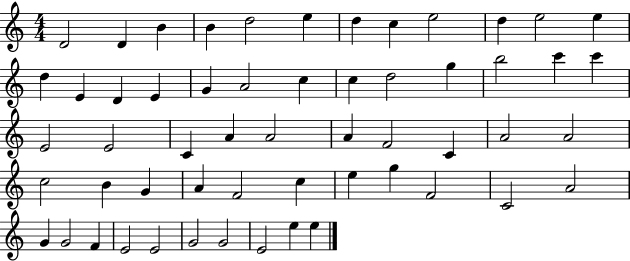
{
  \clef treble
  \numericTimeSignature
  \time 4/4
  \key c \major
  d'2 d'4 b'4 | b'4 d''2 e''4 | d''4 c''4 e''2 | d''4 e''2 e''4 | \break d''4 e'4 d'4 e'4 | g'4 a'2 c''4 | c''4 d''2 g''4 | b''2 c'''4 c'''4 | \break e'2 e'2 | c'4 a'4 a'2 | a'4 f'2 c'4 | a'2 a'2 | \break c''2 b'4 g'4 | a'4 f'2 c''4 | e''4 g''4 f'2 | c'2 a'2 | \break g'4 g'2 f'4 | e'2 e'2 | g'2 g'2 | e'2 e''4 e''4 | \break \bar "|."
}